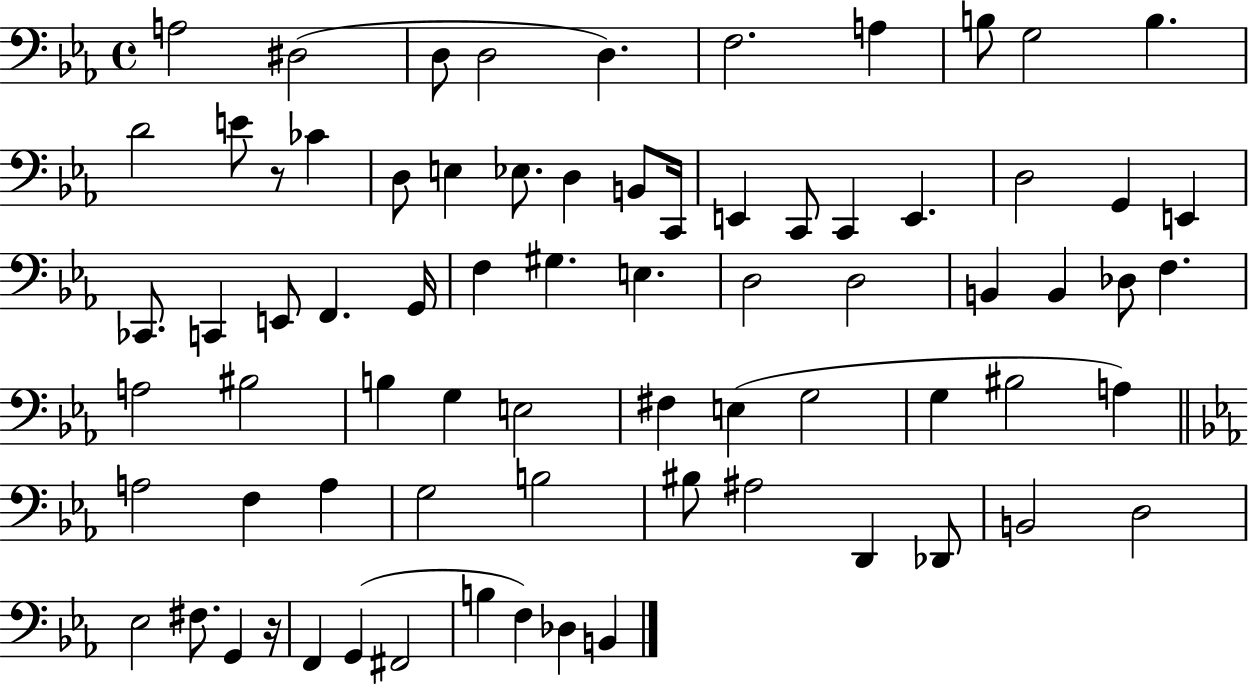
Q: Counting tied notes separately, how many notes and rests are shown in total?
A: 74